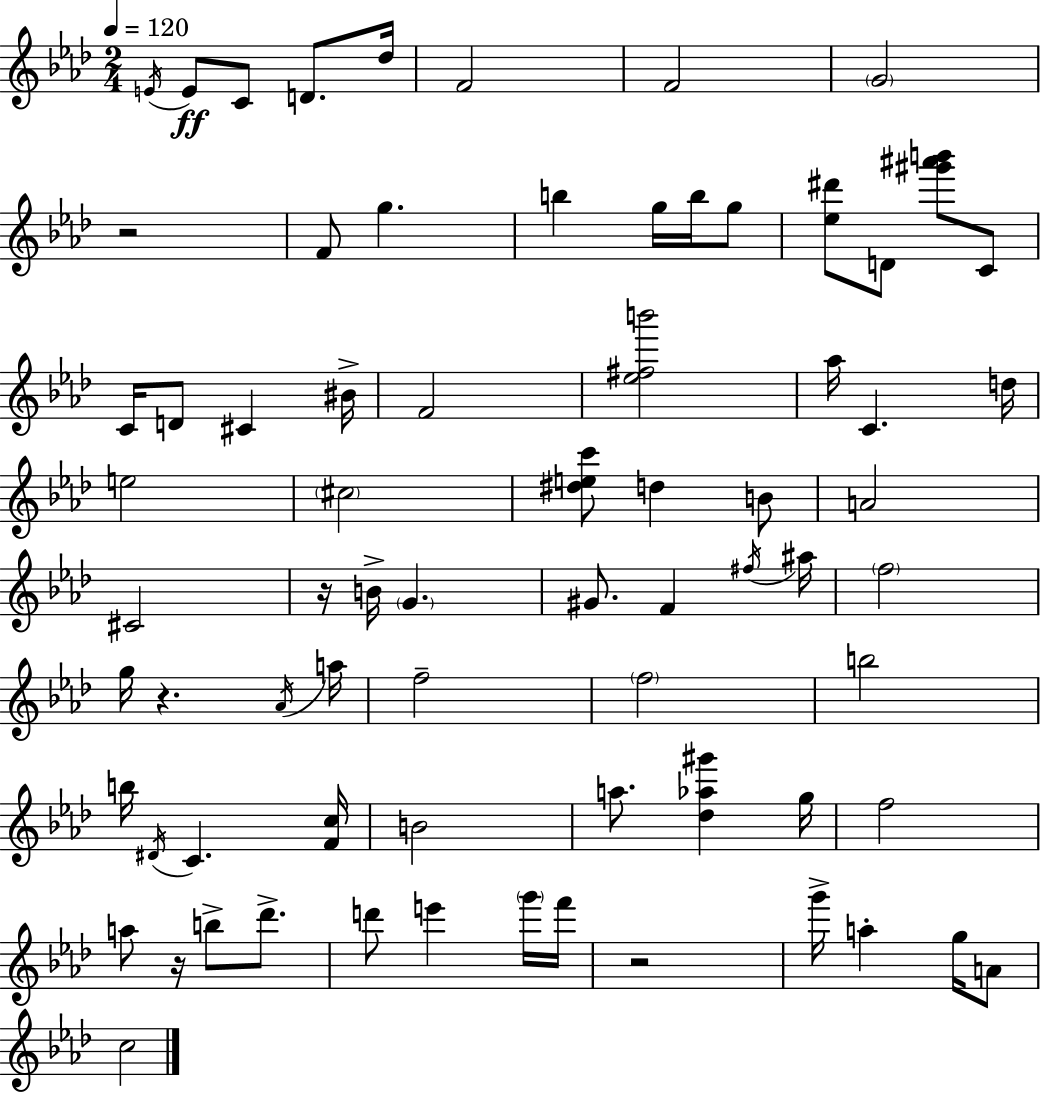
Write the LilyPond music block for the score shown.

{
  \clef treble
  \numericTimeSignature
  \time 2/4
  \key aes \major
  \tempo 4 = 120
  \acciaccatura { e'16 }\ff e'8 c'8 d'8. des''16 | f'2 | f'2 | \parenthesize g'2 | \break r2 | f'8 g''4. | b''4 g''16 b''16 g''8 | <ees'' dis'''>8 d'8 <gis''' ais''' b'''>8 c'8 | \break c'16 d'8 cis'4 bis'16-> | f'2 | <ees'' fis'' b'''>2 | aes''16 c'4. d''16 | \break e''2 | \parenthesize cis''2 | <dis'' e'' c'''>8 d''4 b'8 | a'2 | \break cis'2 | r16 b'16-> \parenthesize g'4. | gis'8. f'4 \acciaccatura { fis''16 } ais''16 | \parenthesize f''2 | \break g''16 r4. \acciaccatura { aes'16 } a''16 | f''2-- | \parenthesize f''2 | b''2 | \break b''16 \acciaccatura { dis'16 } c'4. <f' c''>16 | b'2 | a''8. <des'' aes'' gis'''>4 g''16 | f''2 | \break a''8 r16 b''8-> des'''8.-> | d'''8 e'''4 \parenthesize g'''16 f'''16 | r2 | g'''16-> a''4-. g''16 a'8 | \break c''2 | \bar "|."
}